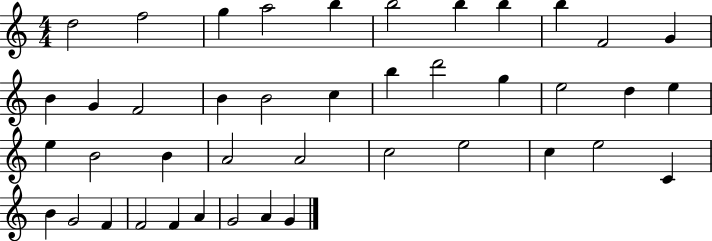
D5/h F5/h G5/q A5/h B5/q B5/h B5/q B5/q B5/q F4/h G4/q B4/q G4/q F4/h B4/q B4/h C5/q B5/q D6/h G5/q E5/h D5/q E5/q E5/q B4/h B4/q A4/h A4/h C5/h E5/h C5/q E5/h C4/q B4/q G4/h F4/q F4/h F4/q A4/q G4/h A4/q G4/q